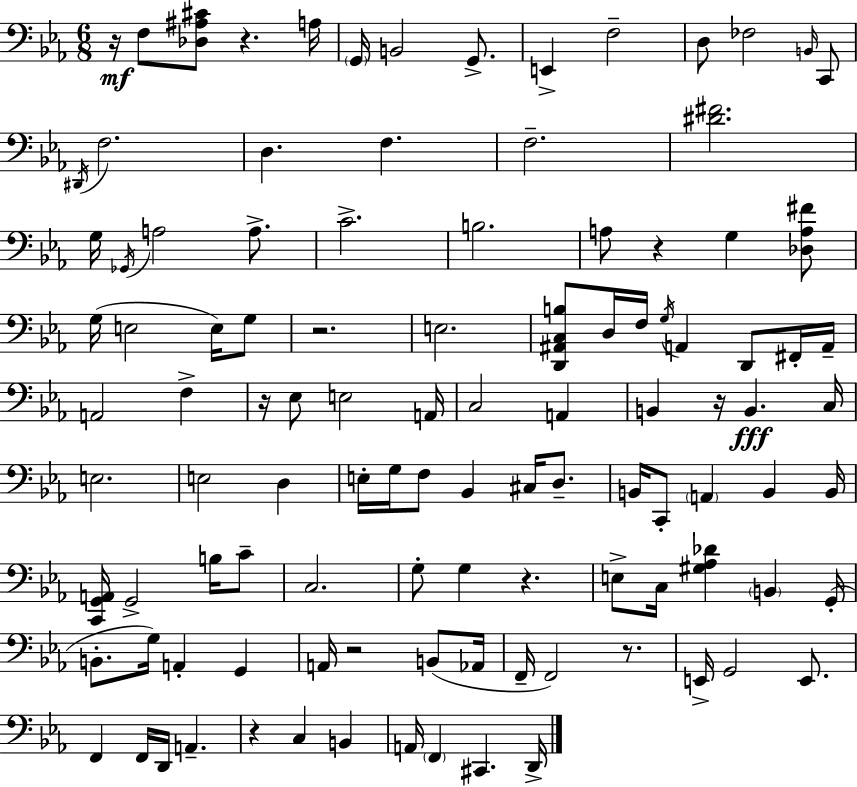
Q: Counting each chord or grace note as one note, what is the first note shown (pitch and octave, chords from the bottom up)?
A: F3